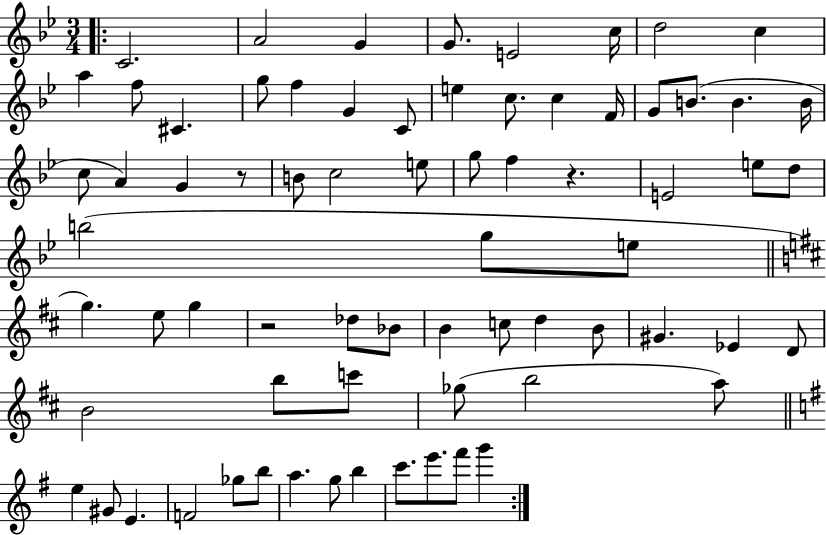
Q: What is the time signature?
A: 3/4